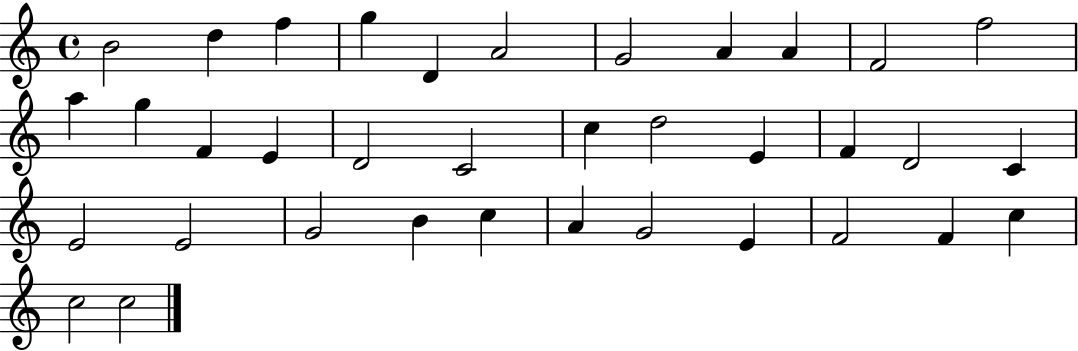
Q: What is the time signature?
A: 4/4